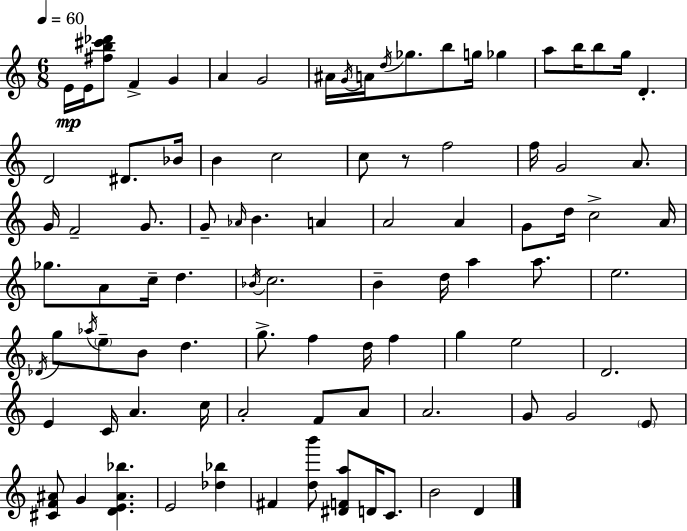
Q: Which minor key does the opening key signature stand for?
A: A minor